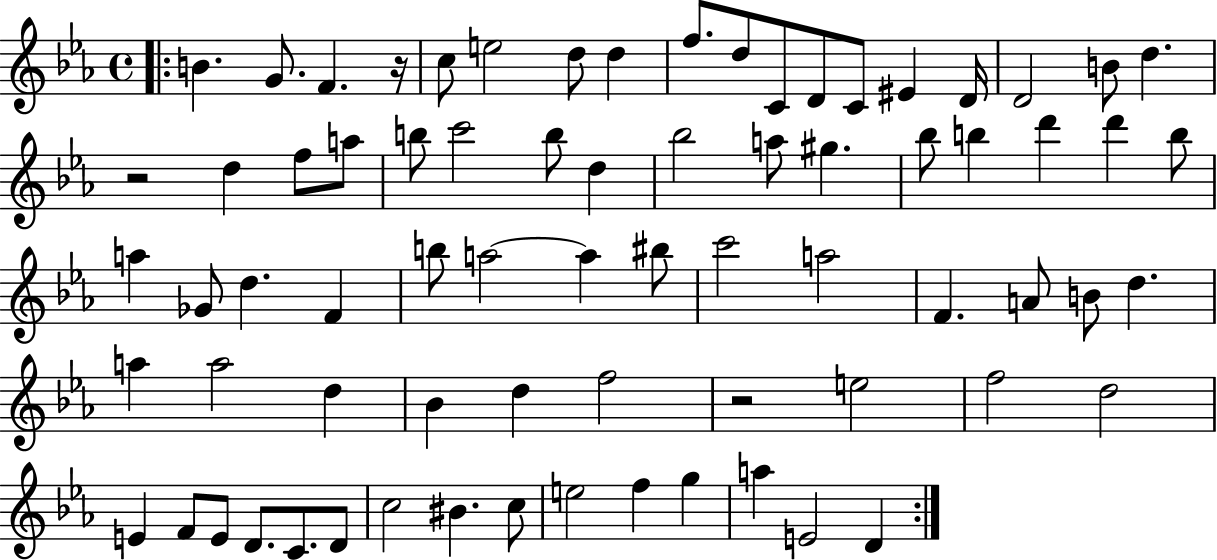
B4/q. G4/e. F4/q. R/s C5/e E5/h D5/e D5/q F5/e. D5/e C4/e D4/e C4/e E#4/q D4/s D4/h B4/e D5/q. R/h D5/q F5/e A5/e B5/e C6/h B5/e D5/q Bb5/h A5/e G#5/q. Bb5/e B5/q D6/q D6/q B5/e A5/q Gb4/e D5/q. F4/q B5/e A5/h A5/q B#5/e C6/h A5/h F4/q. A4/e B4/e D5/q. A5/q A5/h D5/q Bb4/q D5/q F5/h R/h E5/h F5/h D5/h E4/q F4/e E4/e D4/e. C4/e. D4/e C5/h B#4/q. C5/e E5/h F5/q G5/q A5/q E4/h D4/q